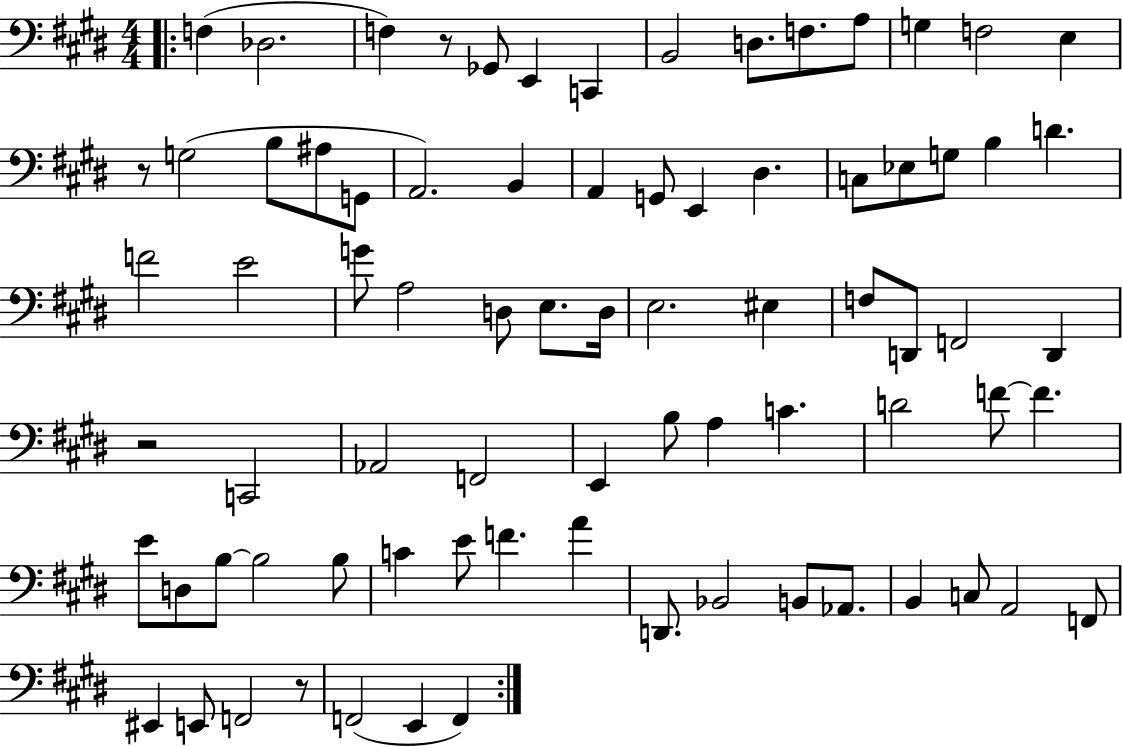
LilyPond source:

{
  \clef bass
  \numericTimeSignature
  \time 4/4
  \key e \major
  \repeat volta 2 { \bar ".|:" f4( des2. | f4) r8 ges,8 e,4 c,4 | b,2 d8. f8. a8 | g4 f2 e4 | \break r8 g2( b8 ais8 g,8 | a,2.) b,4 | a,4 g,8 e,4 dis4. | c8 ees8 g8 b4 d'4. | \break f'2 e'2 | g'8 a2 d8 e8. d16 | e2. eis4 | f8 d,8 f,2 d,4 | \break r2 c,2 | aes,2 f,2 | e,4 b8 a4 c'4. | d'2 f'8~ f'4. | \break e'8 d8 b8~ b2 b8 | c'4 e'8 f'4. a'4 | d,8. bes,2 b,8 aes,8. | b,4 c8 a,2 f,8 | \break eis,4 e,8 f,2 r8 | f,2( e,4 f,4) | }
}